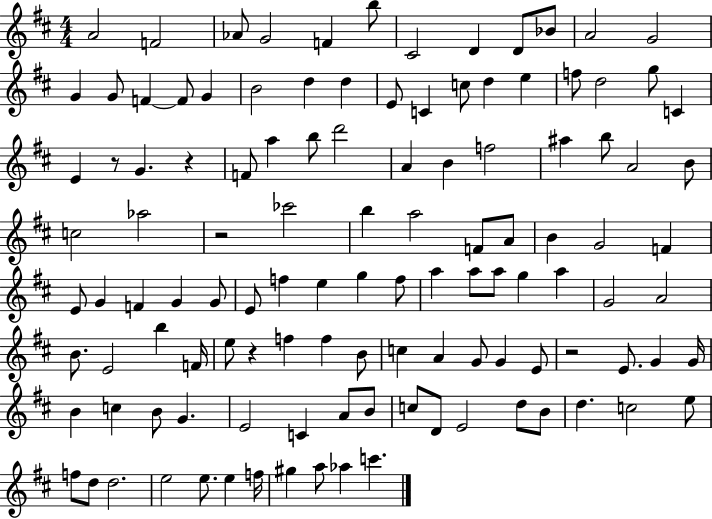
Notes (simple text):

A4/h F4/h Ab4/e G4/h F4/q B5/e C#4/h D4/q D4/e Bb4/e A4/h G4/h G4/q G4/e F4/q F4/e G4/q B4/h D5/q D5/q E4/e C4/q C5/e D5/q E5/q F5/e D5/h G5/e C4/q E4/q R/e G4/q. R/q F4/e A5/q B5/e D6/h A4/q B4/q F5/h A#5/q B5/e A4/h B4/e C5/h Ab5/h R/h Cb6/h B5/q A5/h F4/e A4/e B4/q G4/h F4/q E4/e G4/q F4/q G4/q G4/e E4/e F5/q E5/q G5/q F5/e A5/q A5/e A5/e G5/q A5/q G4/h A4/h B4/e. E4/h B5/q F4/s E5/e R/q F5/q F5/q B4/e C5/q A4/q G4/e G4/q E4/e R/h E4/e. G4/q G4/s B4/q C5/q B4/e G4/q. E4/h C4/q A4/e B4/e C5/e D4/e E4/h D5/e B4/e D5/q. C5/h E5/e F5/e D5/e D5/h. E5/h E5/e. E5/q F5/s G#5/q A5/e Ab5/q C6/q.